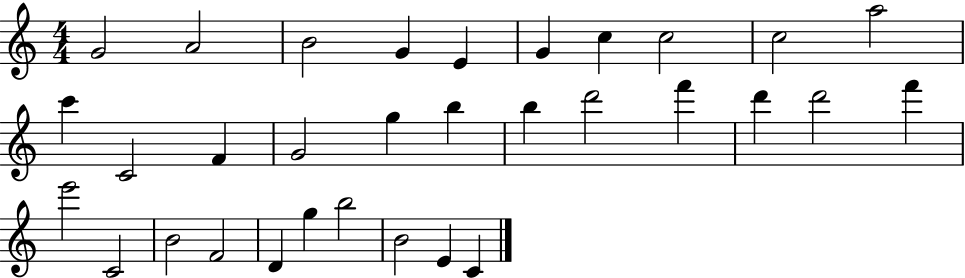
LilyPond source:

{
  \clef treble
  \numericTimeSignature
  \time 4/4
  \key c \major
  g'2 a'2 | b'2 g'4 e'4 | g'4 c''4 c''2 | c''2 a''2 | \break c'''4 c'2 f'4 | g'2 g''4 b''4 | b''4 d'''2 f'''4 | d'''4 d'''2 f'''4 | \break e'''2 c'2 | b'2 f'2 | d'4 g''4 b''2 | b'2 e'4 c'4 | \break \bar "|."
}